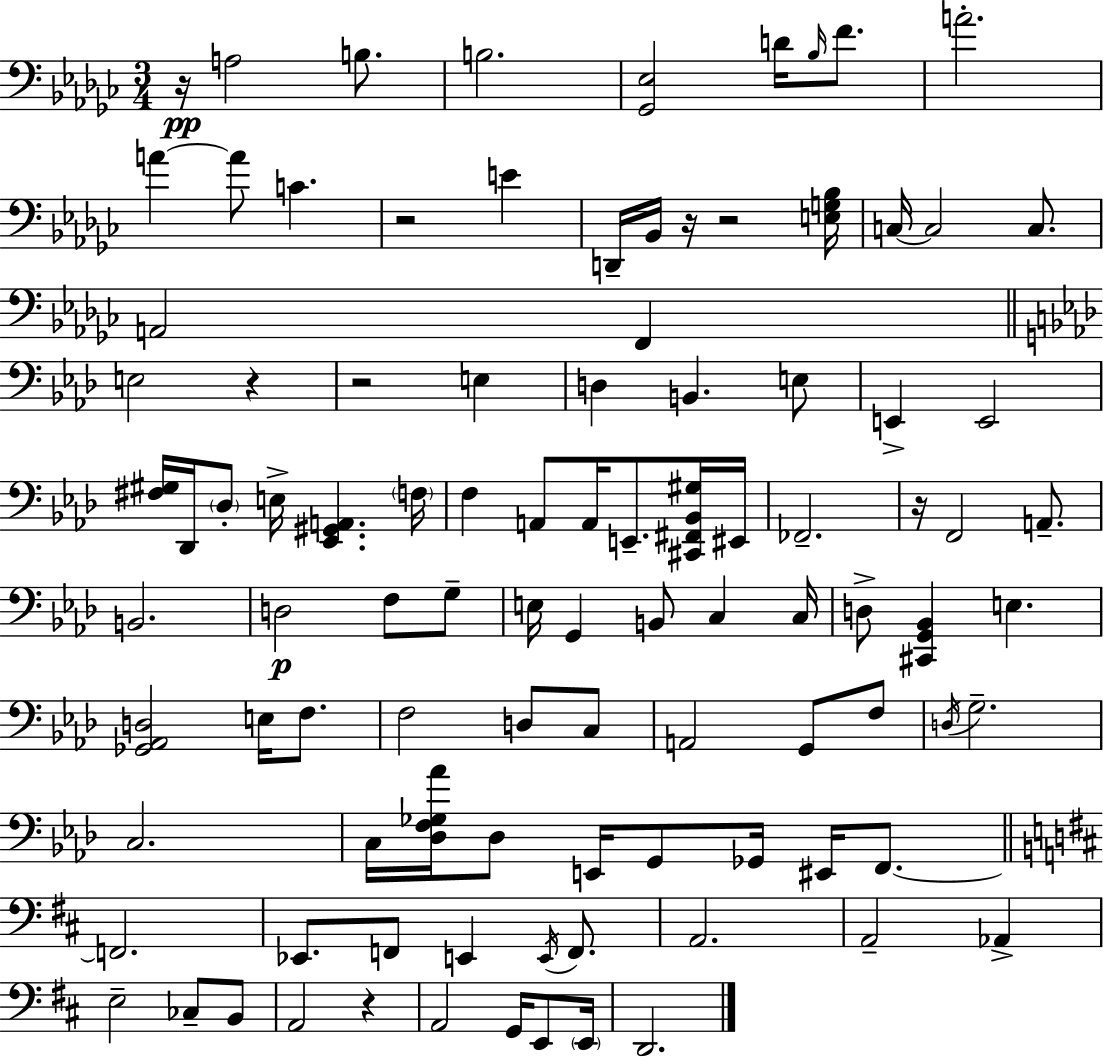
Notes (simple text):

R/s A3/h B3/e. B3/h. [Gb2,Eb3]/h D4/s {Bb3/s} F4/e. A4/h. A4/q A4/e C4/q. R/h E4/q D2/s Bb2/s R/s R/h [E3,G3,Bb3]/s C3/s C3/h C3/e. A2/h F2/q E3/h R/q R/h E3/q D3/q B2/q. E3/e E2/q E2/h [F#3,G#3]/s Db2/s Db3/e E3/s [Eb2,G#2,A2]/q. F3/s F3/q A2/e A2/s E2/e. [C#2,F#2,Bb2,G#3]/s E#2/s Fb2/h. R/s F2/h A2/e. B2/h. D3/h F3/e G3/e E3/s G2/q B2/e C3/q C3/s D3/e [C#2,G2,Bb2]/q E3/q. [Gb2,Ab2,D3]/h E3/s F3/e. F3/h D3/e C3/e A2/h G2/e F3/e {D3/s} G3/h. C3/h. C3/s [Db3,F3,Gb3,Ab4]/s Db3/e E2/s G2/e Gb2/s E#2/s F2/e. F2/h. Eb2/e. F2/e E2/q {E2/s} F2/e. A2/h. A2/h Ab2/q E3/h Cb3/e B2/e A2/h R/q A2/h G2/s E2/e E2/s D2/h.